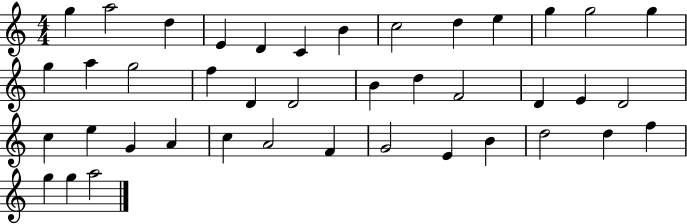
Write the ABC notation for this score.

X:1
T:
M:4/4
L:1/8
K:C
g2 a4 d2 | E2 D2 C2 B2 | c4 d2 e2 | g2 g4 g2 |
g2 a2 g4 | f2 D2 D4 | B2 d2 F4 | D2 E2 D4 |
c2 e2 G2 A2 | c2 A4 F2 | G4 E2 B2 | d4 d2 f2 |
g2 g2 a4 |]